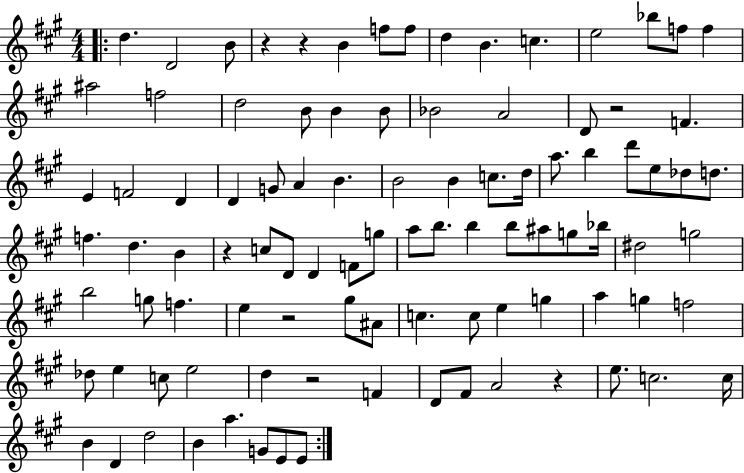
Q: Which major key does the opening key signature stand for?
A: A major